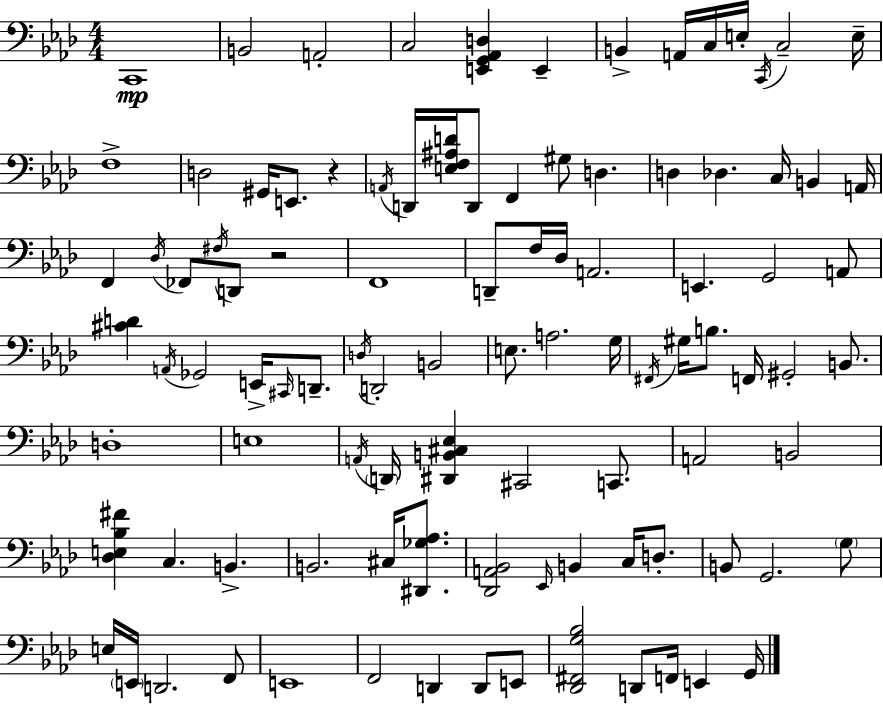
C2/w B2/h A2/h C3/h [E2,G2,Ab2,D3]/q E2/q B2/q A2/s C3/s E3/s {C2/s} C3/h E3/s F3/w D3/h G#2/s E2/e. R/q {A2/s} D2/s [E3,F3,A#3,D4]/s D2/e F2/q G#3/e D3/q. D3/q Db3/q. C3/s B2/q A2/s F2/q {Db3/s} Fb2/e {F#3/s} D2/e R/h F2/w D2/e F3/s Db3/s A2/h. E2/q. G2/h A2/e [C#4,D4]/q {A2/s} Gb2/h E2/s {C#2/s} D2/e. {D3/s} D2/h B2/h E3/e. A3/h. G3/s {F#2/s} G#3/s B3/e. F2/s G#2/h B2/e. D3/w E3/w {A2/s} D2/s [D#2,B2,C#3,Eb3]/q C#2/h C2/e. A2/h B2/h [Db3,E3,Bb3,F#4]/q C3/q. B2/q. B2/h. C#3/s [D#2,Gb3,Ab3]/e. [Db2,A2,Bb2]/h {Eb2/s} B2/q C3/s D3/e. B2/e G2/h. G3/e E3/s E2/s D2/h. F2/e E2/w F2/h D2/q D2/e E2/e [Db2,F#2,G3,Bb3]/h D2/e F2/s E2/q G2/s